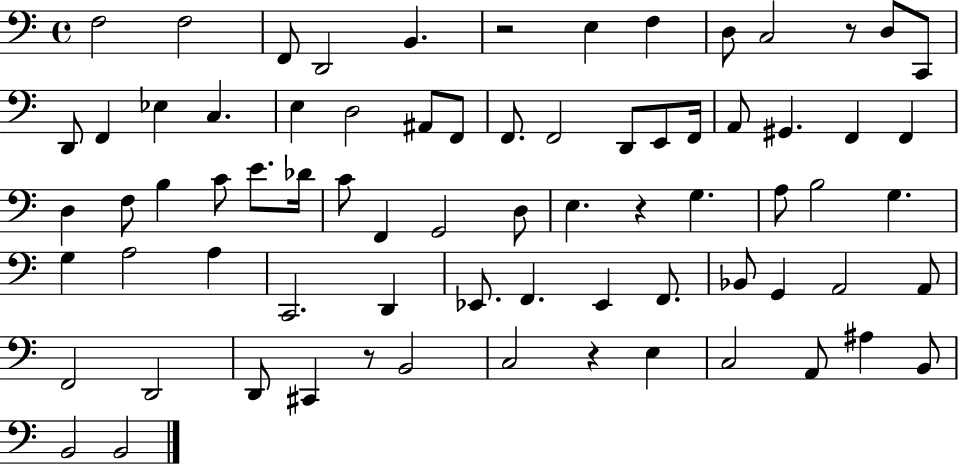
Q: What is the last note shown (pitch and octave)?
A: B2